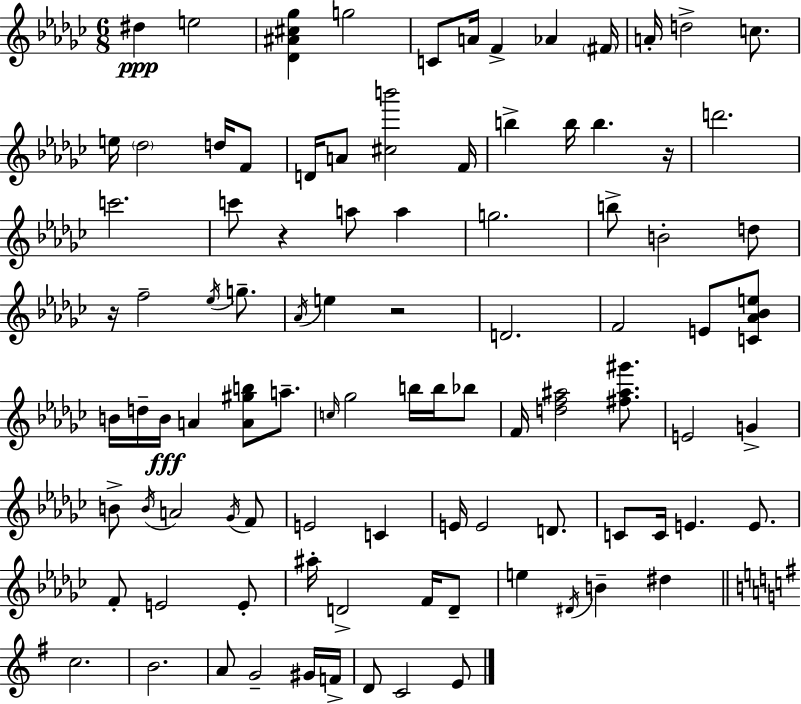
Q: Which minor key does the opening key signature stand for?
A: Eb minor